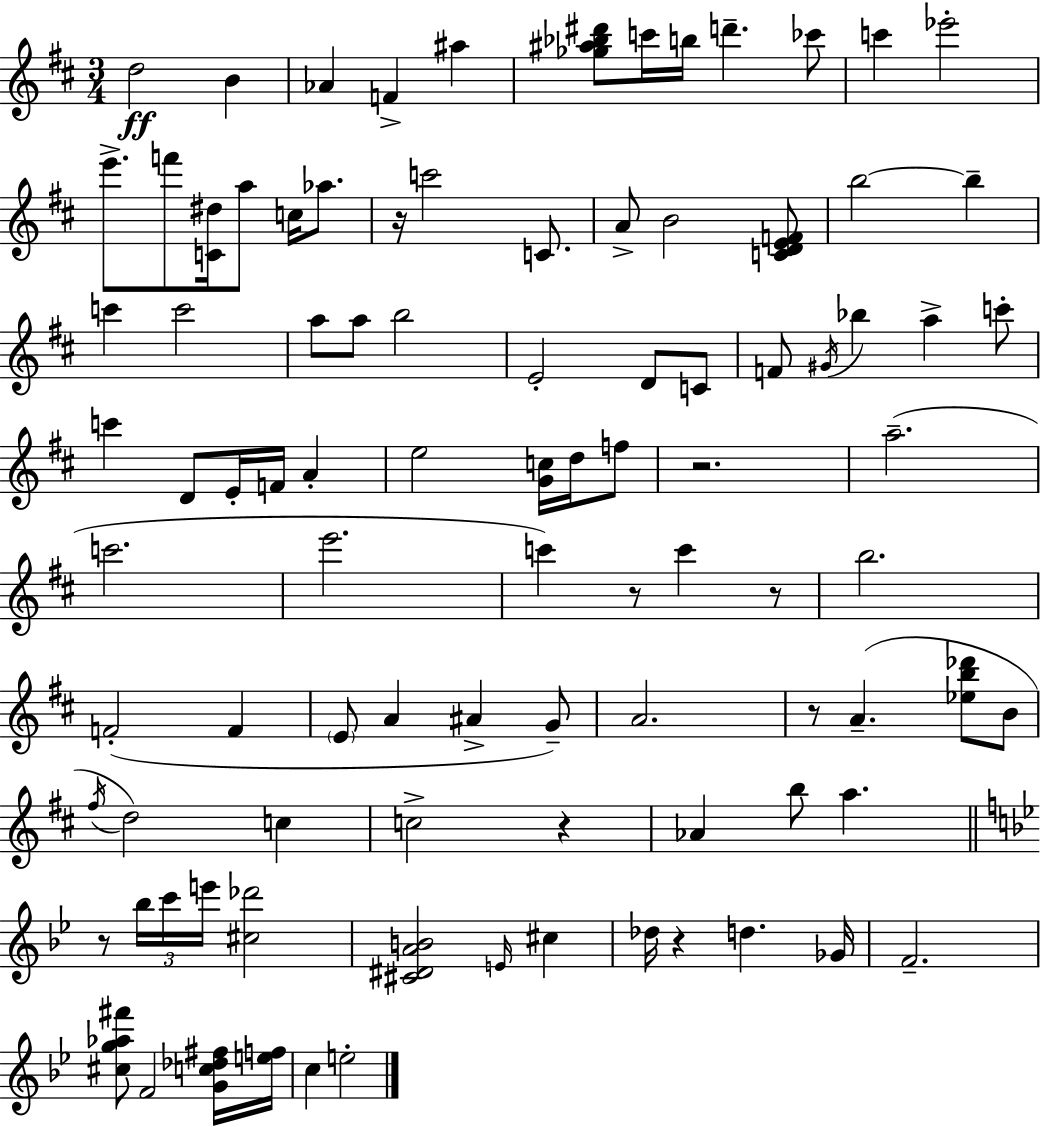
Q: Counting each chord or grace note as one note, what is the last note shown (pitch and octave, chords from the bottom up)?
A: E5